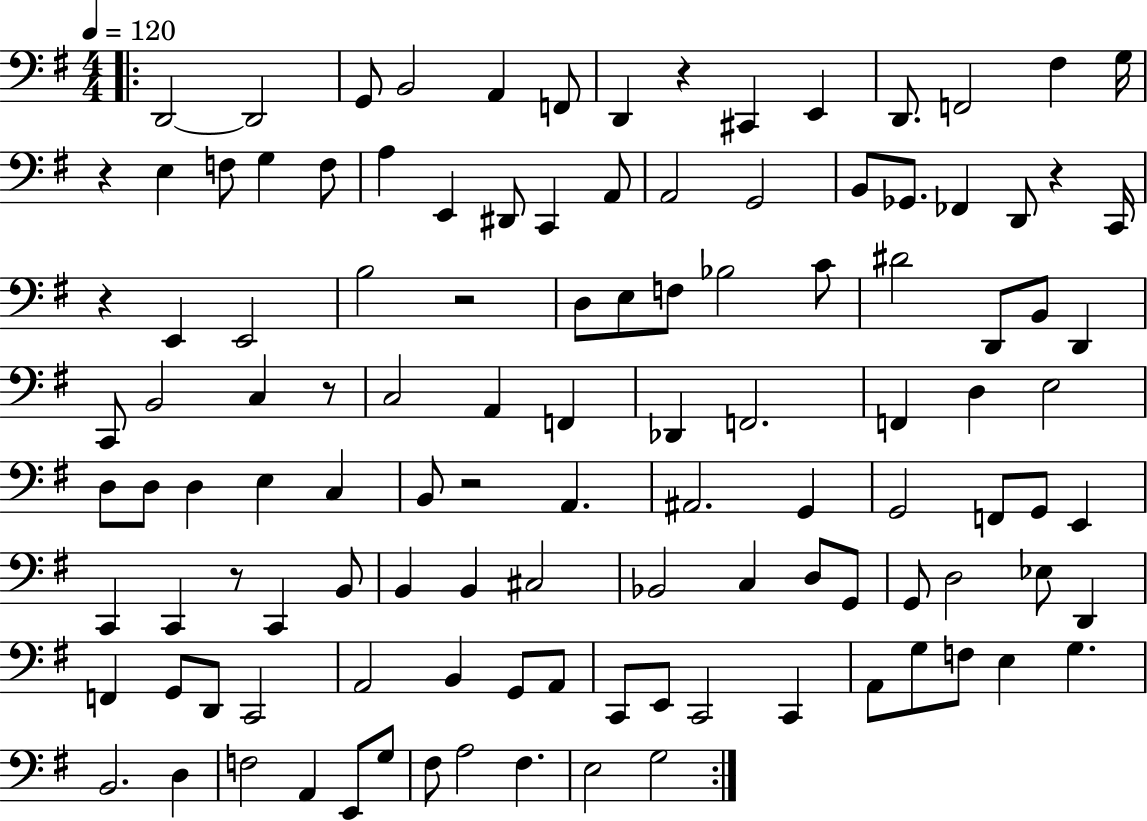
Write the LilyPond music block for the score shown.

{
  \clef bass
  \numericTimeSignature
  \time 4/4
  \key g \major
  \tempo 4 = 120
  \repeat volta 2 { \bar ".|:" d,2~ d,2 | g,8 b,2 a,4 f,8 | d,4 r4 cis,4 e,4 | d,8. f,2 fis4 g16 | \break r4 e4 f8 g4 f8 | a4 e,4 dis,8 c,4 a,8 | a,2 g,2 | b,8 ges,8. fes,4 d,8 r4 c,16 | \break r4 e,4 e,2 | b2 r2 | d8 e8 f8 bes2 c'8 | dis'2 d,8 b,8 d,4 | \break c,8 b,2 c4 r8 | c2 a,4 f,4 | des,4 f,2. | f,4 d4 e2 | \break d8 d8 d4 e4 c4 | b,8 r2 a,4. | ais,2. g,4 | g,2 f,8 g,8 e,4 | \break c,4 c,4 r8 c,4 b,8 | b,4 b,4 cis2 | bes,2 c4 d8 g,8 | g,8 d2 ees8 d,4 | \break f,4 g,8 d,8 c,2 | a,2 b,4 g,8 a,8 | c,8 e,8 c,2 c,4 | a,8 g8 f8 e4 g4. | \break b,2. d4 | f2 a,4 e,8 g8 | fis8 a2 fis4. | e2 g2 | \break }
}